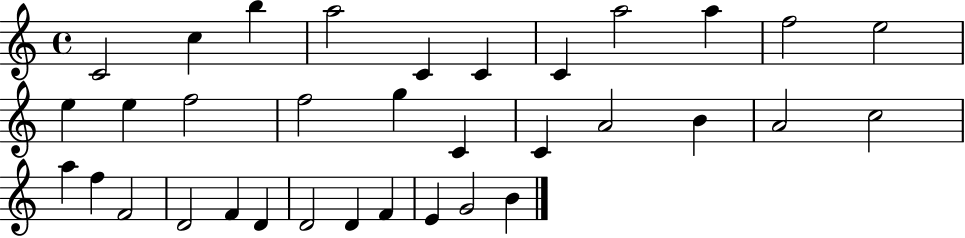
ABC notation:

X:1
T:
M:C
L:1/8
K:C
C4 c2 b2 | a4 C2 C2 | C2 a4 a2 | f4 e4 |
e2 e2 f4 | f4 g2 C2 | C2 A4 B2 | A4 c4 |
a2 f2 F4 | D4 F2 D2 | D4 D2 F2 | E2 G4 B2 |]